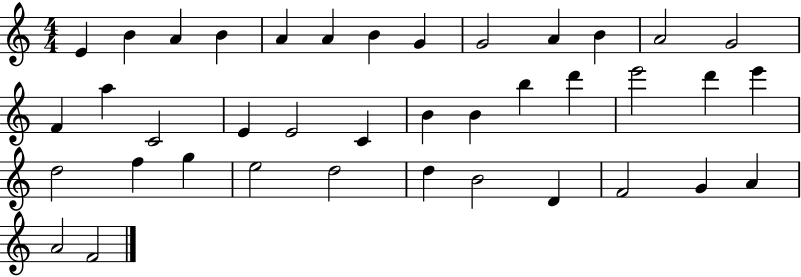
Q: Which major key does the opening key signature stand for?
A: C major